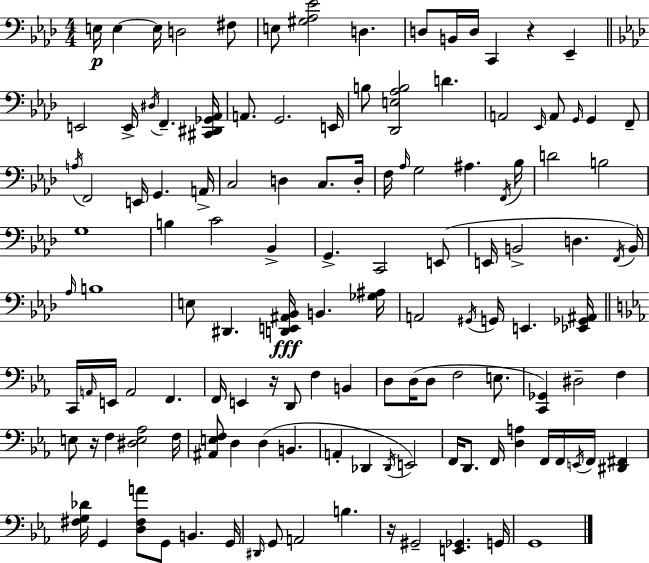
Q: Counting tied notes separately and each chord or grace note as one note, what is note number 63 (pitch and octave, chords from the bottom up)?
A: D#2